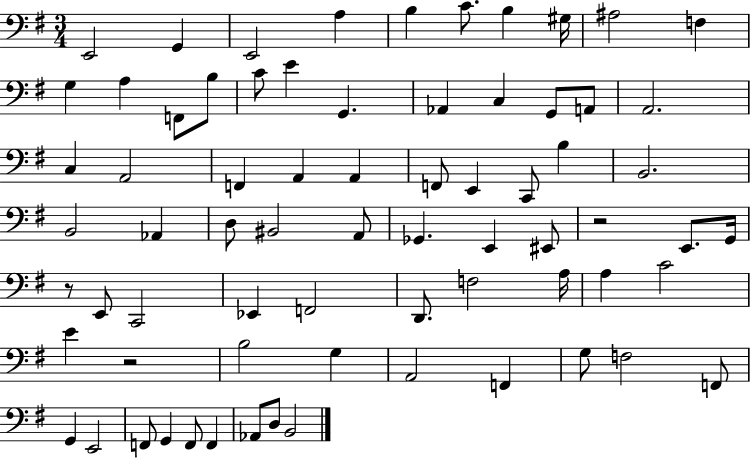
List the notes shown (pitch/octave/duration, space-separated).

E2/h G2/q E2/h A3/q B3/q C4/e. B3/q G#3/s A#3/h F3/q G3/q A3/q F2/e B3/e C4/e E4/q G2/q. Ab2/q C3/q G2/e A2/e A2/h. C3/q A2/h F2/q A2/q A2/q F2/e E2/q C2/e B3/q B2/h. B2/h Ab2/q D3/e B#2/h A2/e Gb2/q. E2/q E#2/e R/h E2/e. G2/s R/e E2/e C2/h Eb2/q F2/h D2/e. F3/h A3/s A3/q C4/h E4/q R/h B3/h G3/q A2/h F2/q G3/e F3/h F2/e G2/q E2/h F2/e G2/q F2/e F2/q Ab2/e D3/e B2/h